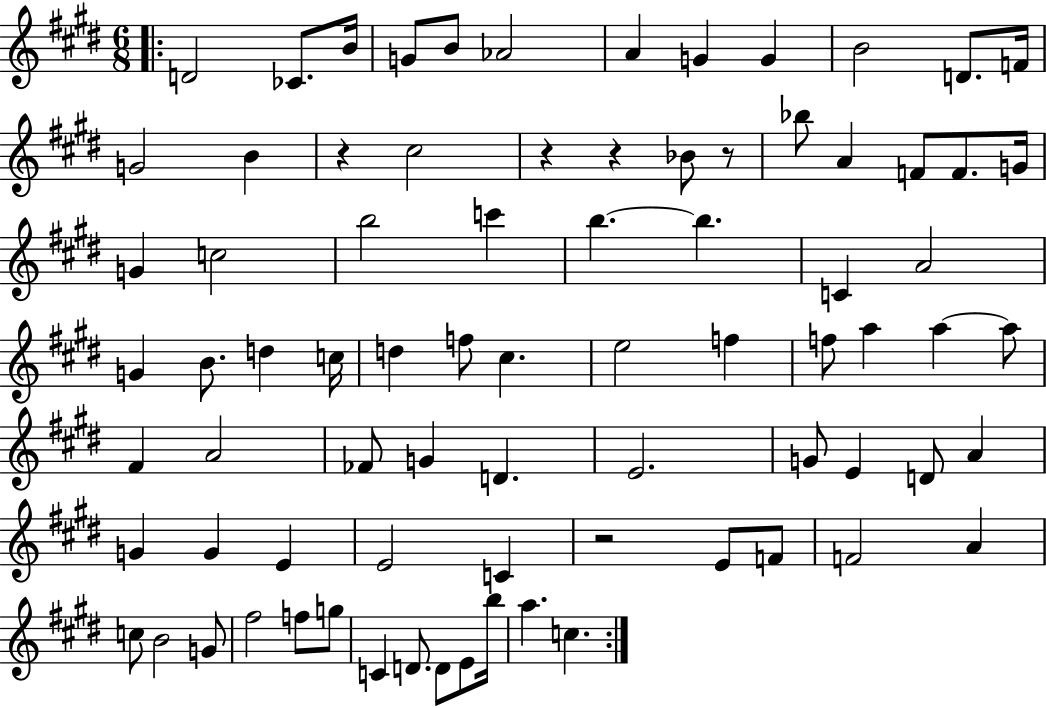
D4/h Cb4/e. B4/s G4/e B4/e Ab4/h A4/q G4/q G4/q B4/h D4/e. F4/s G4/h B4/q R/q C#5/h R/q R/q Bb4/e R/e Bb5/e A4/q F4/e F4/e. G4/s G4/q C5/h B5/h C6/q B5/q. B5/q. C4/q A4/h G4/q B4/e. D5/q C5/s D5/q F5/e C#5/q. E5/h F5/q F5/e A5/q A5/q A5/e F#4/q A4/h Fb4/e G4/q D4/q. E4/h. G4/e E4/q D4/e A4/q G4/q G4/q E4/q E4/h C4/q R/h E4/e F4/e F4/h A4/q C5/e B4/h G4/e F#5/h F5/e G5/e C4/q D4/e. D4/e E4/e B5/s A5/q. C5/q.